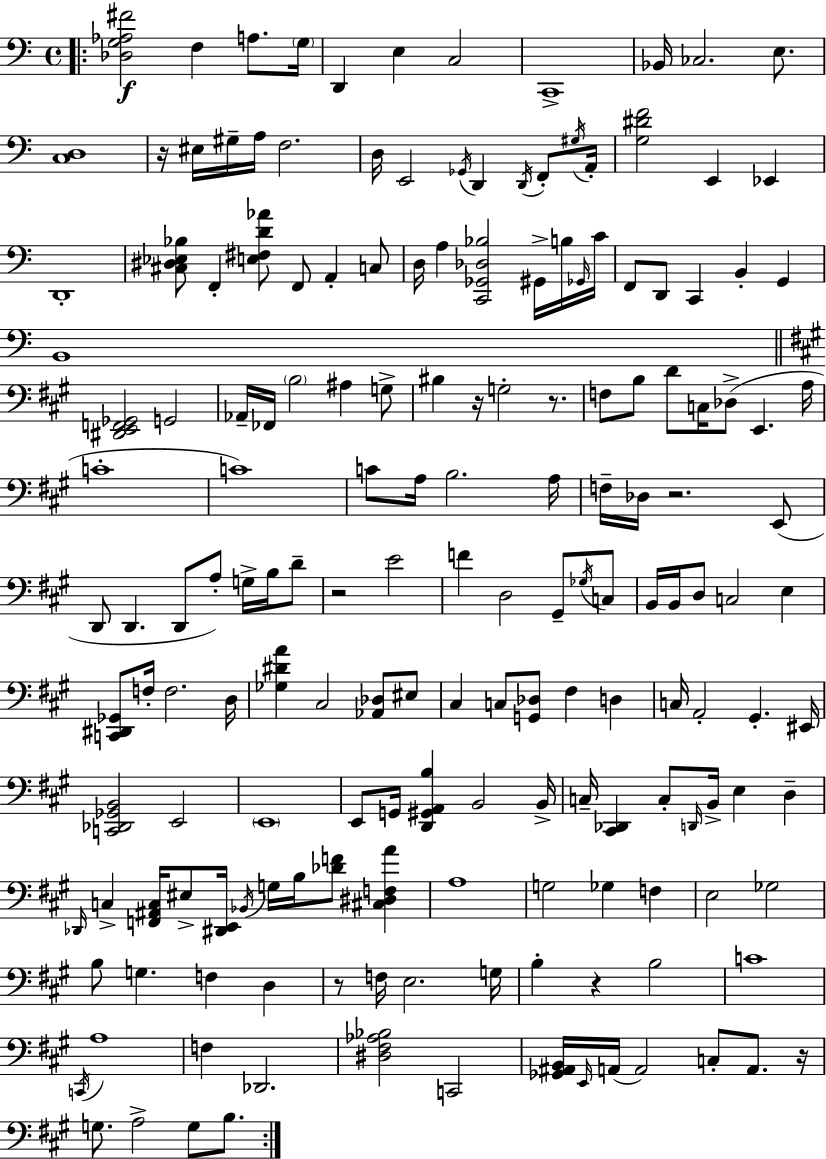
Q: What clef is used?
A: bass